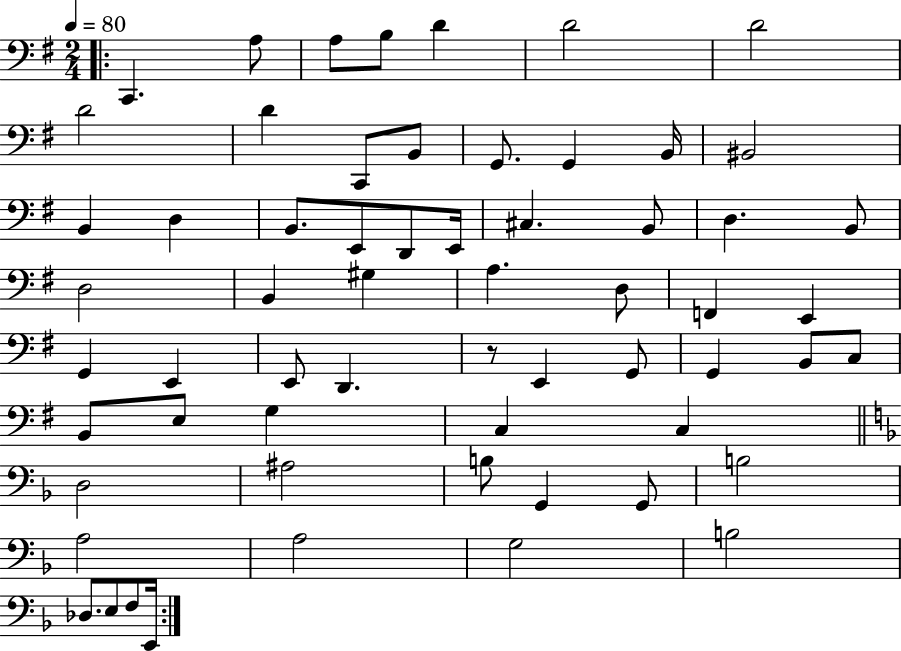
C2/q. A3/e A3/e B3/e D4/q D4/h D4/h D4/h D4/q C2/e B2/e G2/e. G2/q B2/s B#2/h B2/q D3/q B2/e. E2/e D2/e E2/s C#3/q. B2/e D3/q. B2/e D3/h B2/q G#3/q A3/q. D3/e F2/q E2/q G2/q E2/q E2/e D2/q. R/e E2/q G2/e G2/q B2/e C3/e B2/e E3/e G3/q C3/q C3/q D3/h A#3/h B3/e G2/q G2/e B3/h A3/h A3/h G3/h B3/h Db3/e. E3/e F3/e E2/s